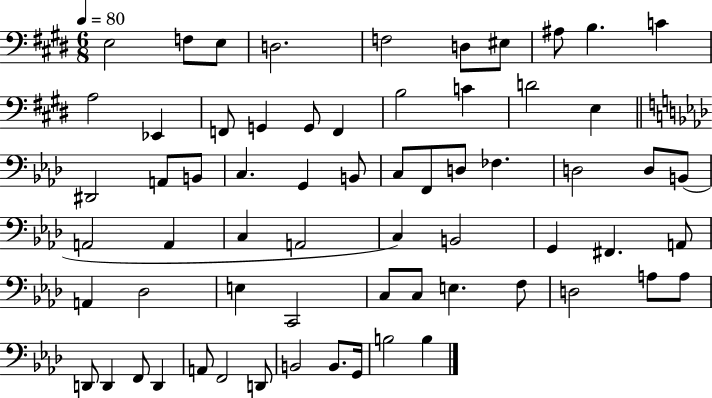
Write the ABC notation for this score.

X:1
T:
M:6/8
L:1/8
Q:1/4=80
K:E clef=bass
E,4 =F, E, | =D,6 | =F,4 =D, ^E, | ^A, B,3 =C2 |
A,4 _E,,2 | =F,, =G,,2 =G,, =F,,2 | B,4 =C2 | =D4 E,2 ||
K:Ab clef=bass
^D,,4 =A,, =B,, | C,3 G,,2 =B,, | C, F,, =D, _F,3 | =D,4 =D, (=B,, |
=A,,4 =A,,2 | C,2 =A,,4 | C,2) =B,,4 | G,,2 ^F,,3 =A,, |
=A,,2 D,4 | =E,2 C,,4 | C, C, =E,3 F, | =D,4 =A, =A, |
=D,, =D,,2 F,, =D,,2 | =A,, F,,4 =D,, | =B,,4 =B,,3/2 G,,/2 | =B,4 =B,2 |]